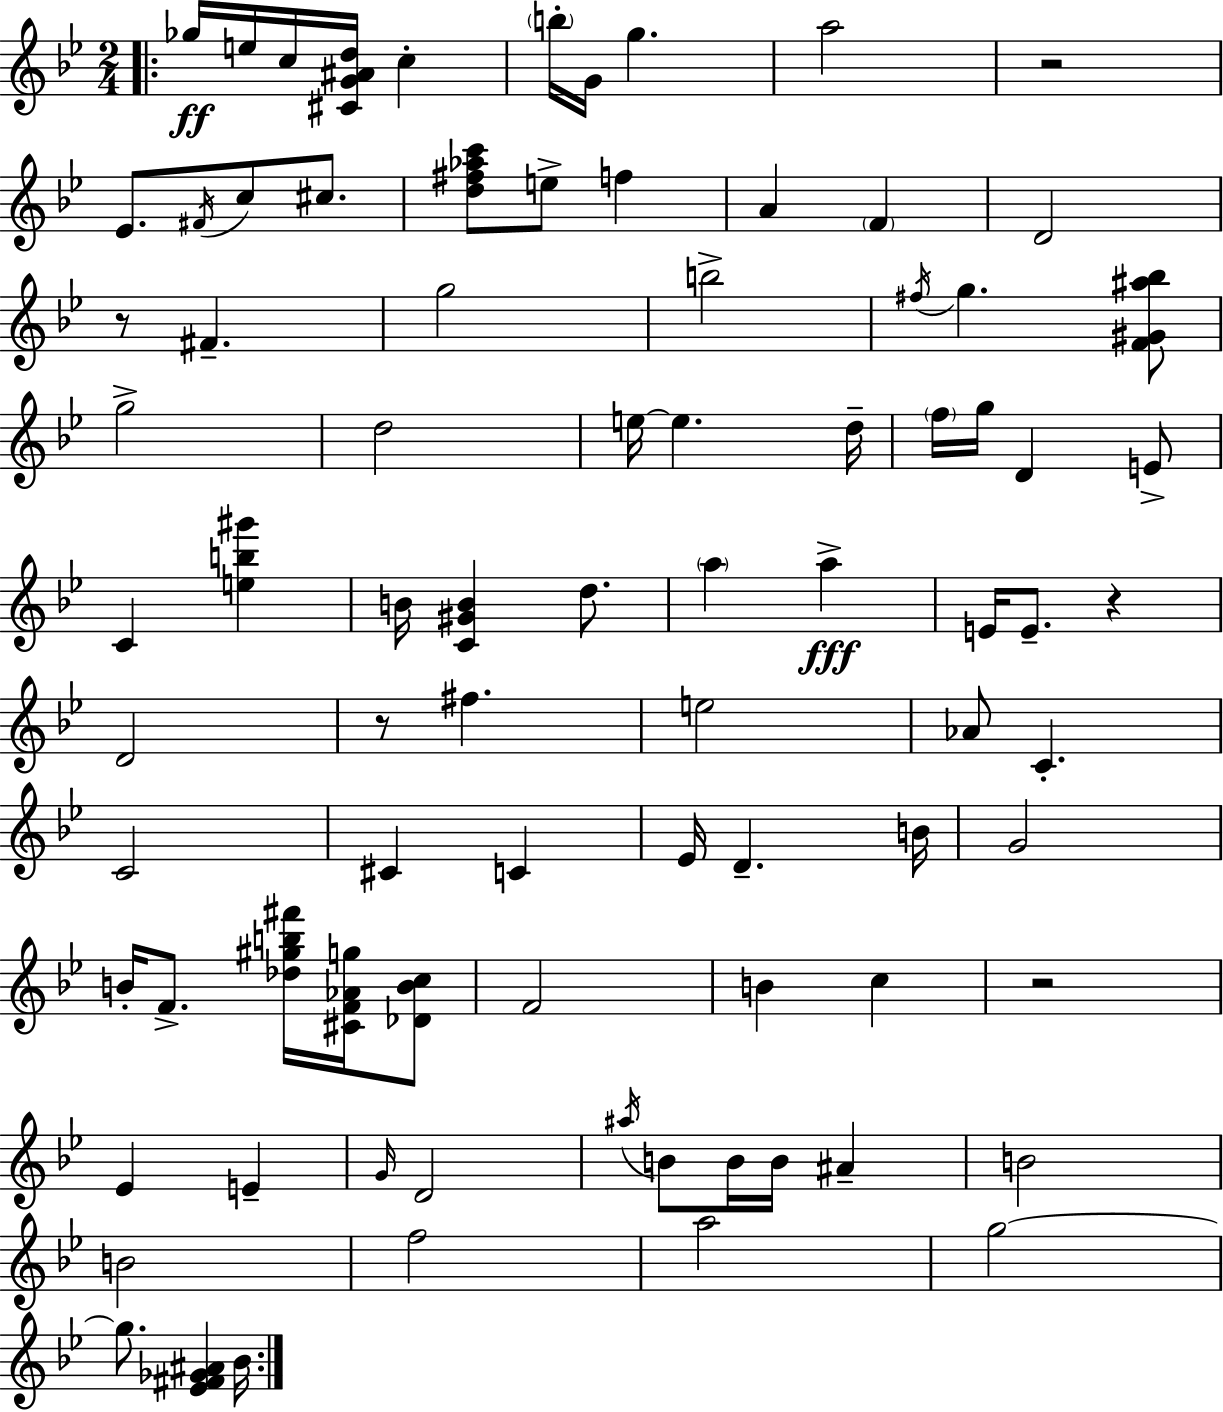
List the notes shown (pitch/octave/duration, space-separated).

Gb5/s E5/s C5/s [C#4,G4,A#4,D5]/s C5/q B5/s G4/s G5/q. A5/h R/h Eb4/e. {F#4/s} C5/e C#5/e. [D5,F#5,Ab5,C6]/e E5/e F5/q A4/q F4/q D4/h R/e F#4/q. G5/h B5/h {F#5/s} G5/q. [F4,G#4,A#5,Bb5]/e G5/h D5/h E5/s E5/q. D5/s F5/s G5/s D4/q E4/e C4/q [E5,B5,G#6]/q B4/s [C4,G#4,B4]/q D5/e. A5/q A5/q E4/s E4/e. R/q D4/h R/e F#5/q. E5/h Ab4/e C4/q. C4/h C#4/q C4/q Eb4/s D4/q. B4/s G4/h B4/s F4/e. [Db5,G#5,B5,F#6]/s [C#4,F4,Ab4,G5]/s [Db4,B4,C5]/e F4/h B4/q C5/q R/h Eb4/q E4/q {G4/s} D4/h {A#5/s} B4/e B4/s B4/s A#4/q B4/h B4/h F5/h A5/h G5/h G5/e. [Eb4,F#4,Gb4,A#4]/q Bb4/s